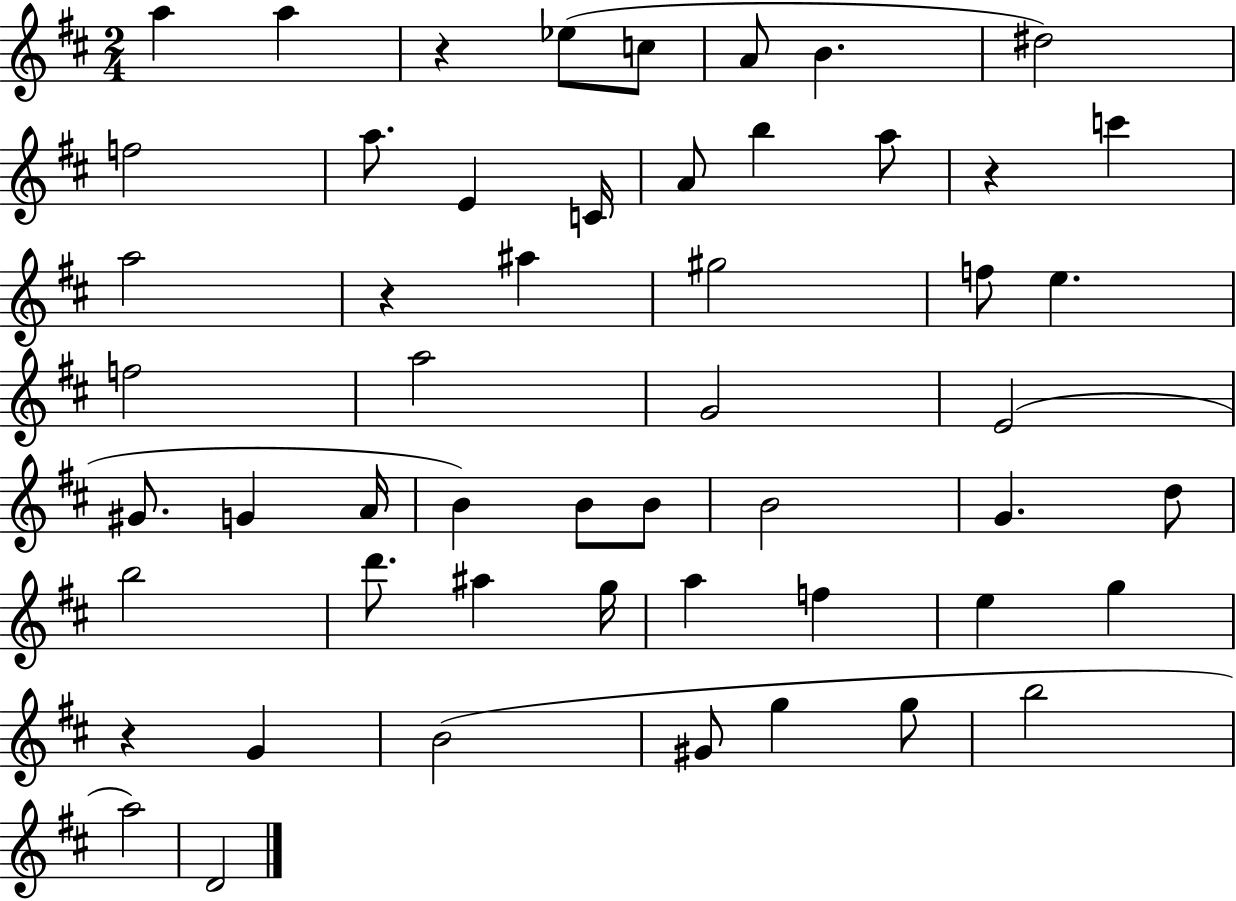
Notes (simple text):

A5/q A5/q R/q Eb5/e C5/e A4/e B4/q. D#5/h F5/h A5/e. E4/q C4/s A4/e B5/q A5/e R/q C6/q A5/h R/q A#5/q G#5/h F5/e E5/q. F5/h A5/h G4/h E4/h G#4/e. G4/q A4/s B4/q B4/e B4/e B4/h G4/q. D5/e B5/h D6/e. A#5/q G5/s A5/q F5/q E5/q G5/q R/q G4/q B4/h G#4/e G5/q G5/e B5/h A5/h D4/h